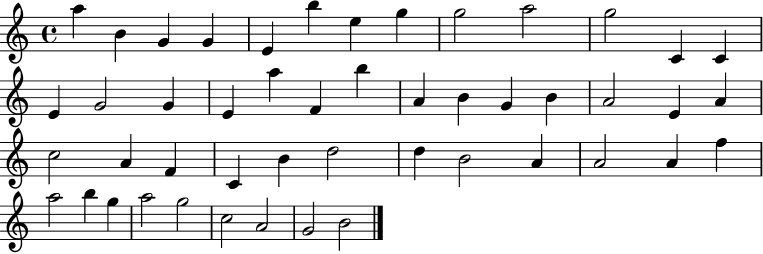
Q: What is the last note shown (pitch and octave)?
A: B4